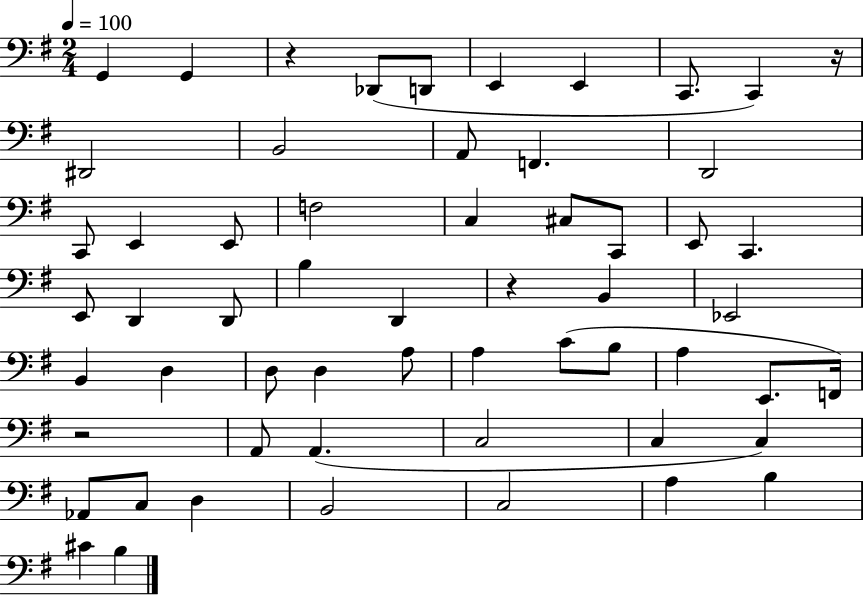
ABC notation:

X:1
T:
M:2/4
L:1/8
Q:1/4=100
K:G clef=bass
G,,2 G,,2 | z2 (_D,, =D,, | E,,2 E,,2 | C,,3/2 C,,2) z/2 |
^D,,4 | B,,4 | A,, =F,,3 | D,,4 |
C,, E,,2 E,, | =F,4 | C,2 ^C, =C,, | E,, C,,3 |
E,, D,,2 D,, | B,2 D,,2 | z2 B,,2 | _E,,4 |
B,,2 D,2 | D, D,2 A, | A,2 (C B, | A,2 E,,3/2 =F,,/2) |
z4 | A,, (A,,3 | C,4 | C,2 C,2) |
_A,, C, D,2 | B,,4 | C,4 | A,2 B,2 |
^C2 B,2 |]